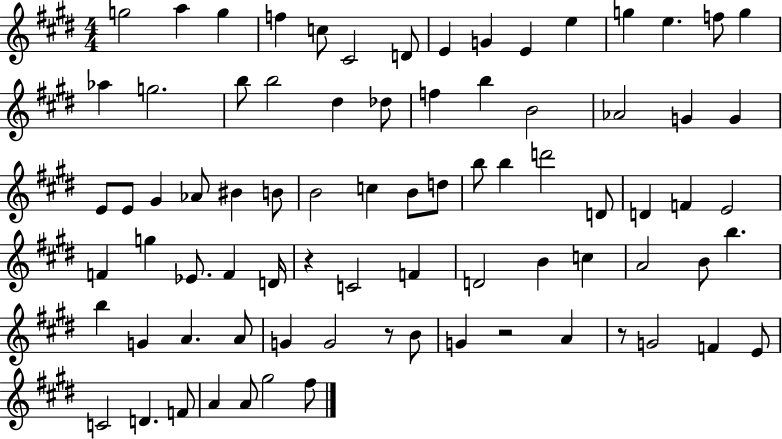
{
  \clef treble
  \numericTimeSignature
  \time 4/4
  \key e \major
  g''2 a''4 g''4 | f''4 c''8 cis'2 d'8 | e'4 g'4 e'4 e''4 | g''4 e''4. f''8 g''4 | \break aes''4 g''2. | b''8 b''2 dis''4 des''8 | f''4 b''4 b'2 | aes'2 g'4 g'4 | \break e'8 e'8 gis'4 aes'8 bis'4 b'8 | b'2 c''4 b'8 d''8 | b''8 b''4 d'''2 d'8 | d'4 f'4 e'2 | \break f'4 g''4 ees'8. f'4 d'16 | r4 c'2 f'4 | d'2 b'4 c''4 | a'2 b'8 b''4. | \break b''4 g'4 a'4. a'8 | g'4 g'2 r8 b'8 | g'4 r2 a'4 | r8 g'2 f'4 e'8 | \break c'2 d'4. f'8 | a'4 a'8 gis''2 fis''8 | \bar "|."
}